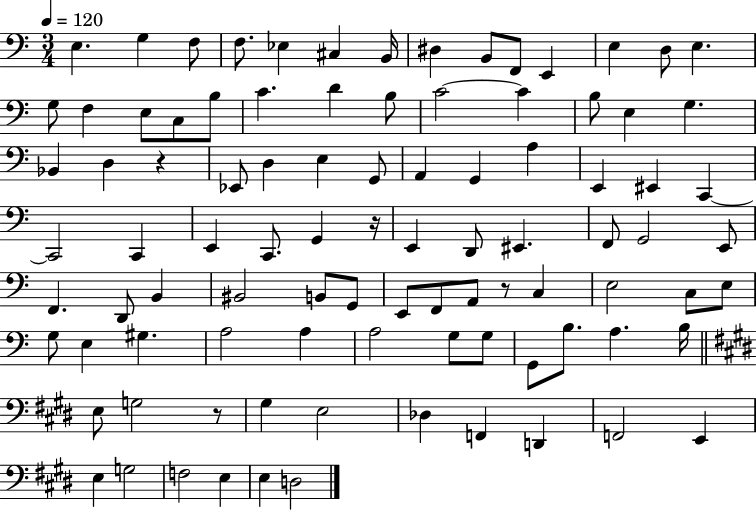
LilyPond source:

{
  \clef bass
  \numericTimeSignature
  \time 3/4
  \key c \major
  \tempo 4 = 120
  e4. g4 f8 | f8. ees4 cis4 b,16 | dis4 b,8 f,8 e,4 | e4 d8 e4. | \break g8 f4 e8 c8 b8 | c'4. d'4 b8 | c'2~ c'4 | b8 e4 g4. | \break bes,4 d4 r4 | ees,8 d4 e4 g,8 | a,4 g,4 a4 | e,4 eis,4 c,4~ | \break c,2 c,4 | e,4 c,8. g,4 r16 | e,4 d,8 eis,4. | f,8 g,2 e,8 | \break f,4. d,8 b,4 | bis,2 b,8 g,8 | e,8 f,8 a,8 r8 c4 | e2 c8 e8 | \break g8 e4 gis4. | a2 a4 | a2 g8 g8 | g,8 b8. a4. b16 | \break \bar "||" \break \key e \major e8 g2 r8 | gis4 e2 | des4 f,4 d,4 | f,2 e,4 | \break e4 g2 | f2 e4 | e4 d2 | \bar "|."
}